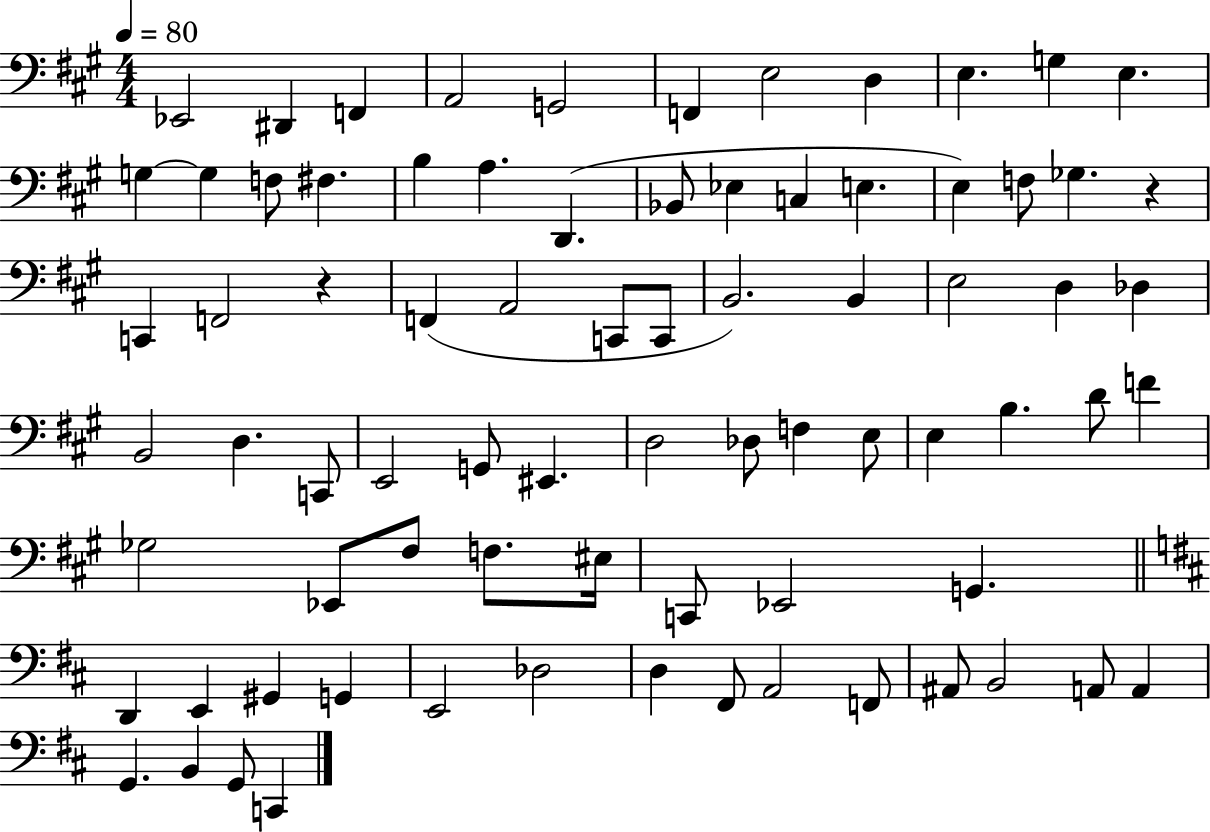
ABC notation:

X:1
T:
M:4/4
L:1/8
Q:1/4=80
K:A clef=bass
_E,,4 ^D,,2 =F,,2 | A,,4 =G,,4 | =F,,2 E,4 D,2 | E,3 =G,2 E,3 |
=G,2- =G,2 =F, ^F,3 | B,2 A,3 (D,,3 | _B,, _E,2 =C,2 =E,3 | E,2) =F, _G,3 z2 |
=C,,2 =F,,4 z2 | (=F,,2 A,,4 =C,, =C,, | B,,6) B,,2 | E,4 D,2 _D,2 |
B,,4 D,3 =C,, | E,,4 =G,, ^E,,3 | D,4 _D, =F,2 E, | E,2 B,3 D =F2 |
_G,4 _E,, F, =F,3/2 ^E,/2 | =C,, _E,,4 =G,,3 ||
K:D clef=bass
D,,2 E,,2 ^G,,2 =G,,2 | E,,4 _D,4 | D,2 F,, A,,4 =F,, | ^A,, B,,4 =A,, =A,,2 |
G,,3 B,,2 G,, =C,,2 |]